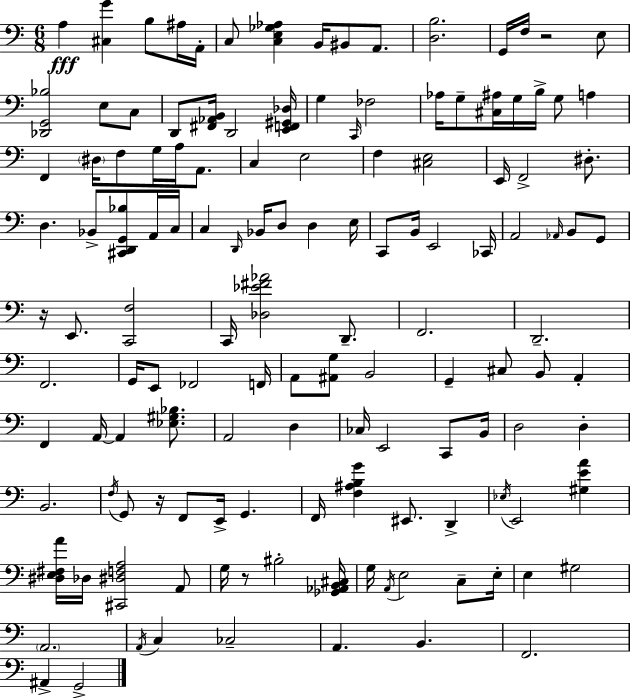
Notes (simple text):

A3/q [C#3,G4]/q B3/e A#3/s A2/s C3/e [C3,E3,Gb3,Ab3]/q B2/s B#2/e A2/e. [D3,B3]/h. G2/s F3/s R/h E3/e [Db2,G2,Bb3]/h E3/e C3/e D2/e [F#2,Ab2,B2]/s D2/h [E2,F2,G#2,Db3]/s G3/q {C2/s} Fb3/h Ab3/s G3/e [C#3,A#3]/s G3/s B3/s G3/e A3/q F2/q D#3/s F3/e G3/s A3/s A2/e. C3/q E3/h F3/q [C#3,E3]/h E2/s F2/h D#3/e. D3/q. Bb2/e [C#2,D2,G2,Bb3]/e A2/s C3/s C3/q {D2/s} Bb2/s D3/e D3/q E3/s C2/e B2/s E2/h Cb2/s A2/h {Ab2/s} B2/e G2/e R/s E2/e. [C2,F3]/h C2/s [Db3,Eb4,F#4,Ab4]/h D2/e. F2/h. D2/h. F2/h. G2/s E2/e Fb2/h F2/s A2/e [A#2,G3]/e B2/h G2/q C#3/e B2/e A2/q F2/q A2/s A2/q [Eb3,G#3,Bb3]/e. A2/h D3/q Cb3/s E2/h C2/e B2/s D3/h D3/q B2/h. {F3/s} G2/e R/s F2/e E2/s G2/q. F2/s [F3,A#3,B3,G4]/q E#2/e. D2/q {Eb3/s} E2/h [G#3,E4,A4]/q [D#3,E3,F#3,A4]/s Db3/s [C#2,D#3,F3,A3]/h A2/e G3/s R/e B#3/h [Gb2,Ab2,B2,C#3]/s G3/s {A2/s} E3/h C3/e E3/s E3/q G#3/h A2/h. {A2/s} C3/q Cb3/h A2/q. B2/q. F2/h. A#2/q G2/h